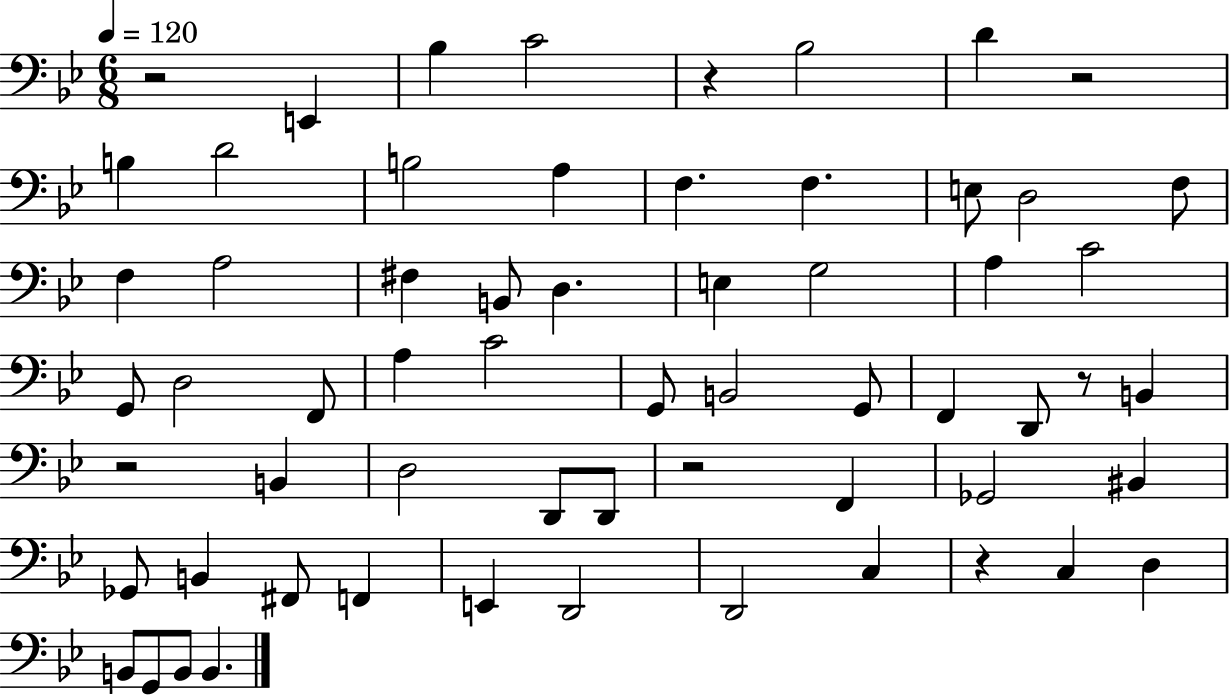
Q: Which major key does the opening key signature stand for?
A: Bb major